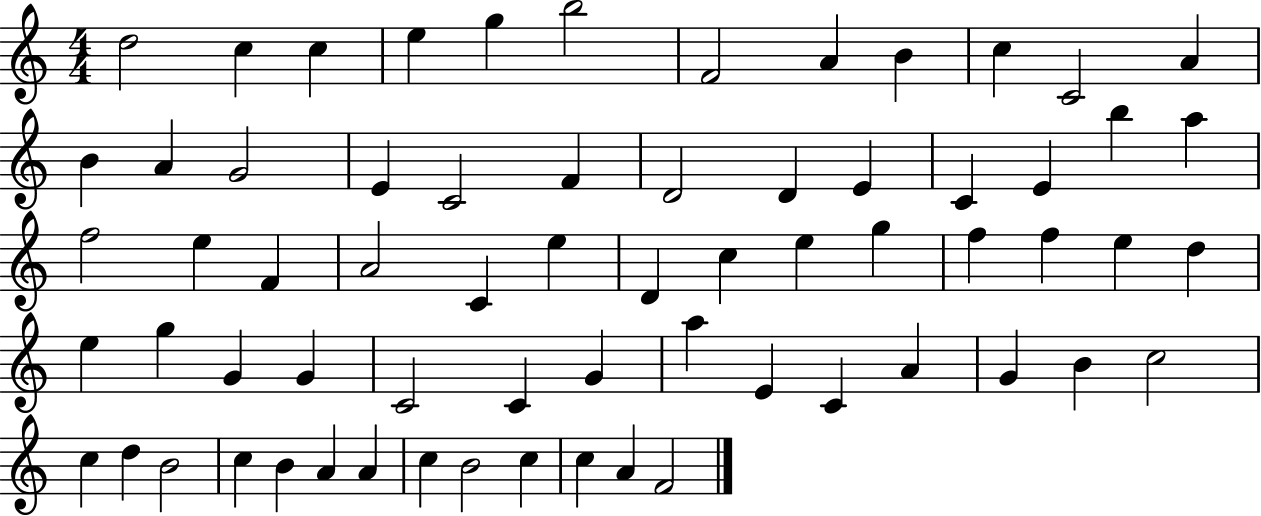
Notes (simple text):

D5/h C5/q C5/q E5/q G5/q B5/h F4/h A4/q B4/q C5/q C4/h A4/q B4/q A4/q G4/h E4/q C4/h F4/q D4/h D4/q E4/q C4/q E4/q B5/q A5/q F5/h E5/q F4/q A4/h C4/q E5/q D4/q C5/q E5/q G5/q F5/q F5/q E5/q D5/q E5/q G5/q G4/q G4/q C4/h C4/q G4/q A5/q E4/q C4/q A4/q G4/q B4/q C5/h C5/q D5/q B4/h C5/q B4/q A4/q A4/q C5/q B4/h C5/q C5/q A4/q F4/h